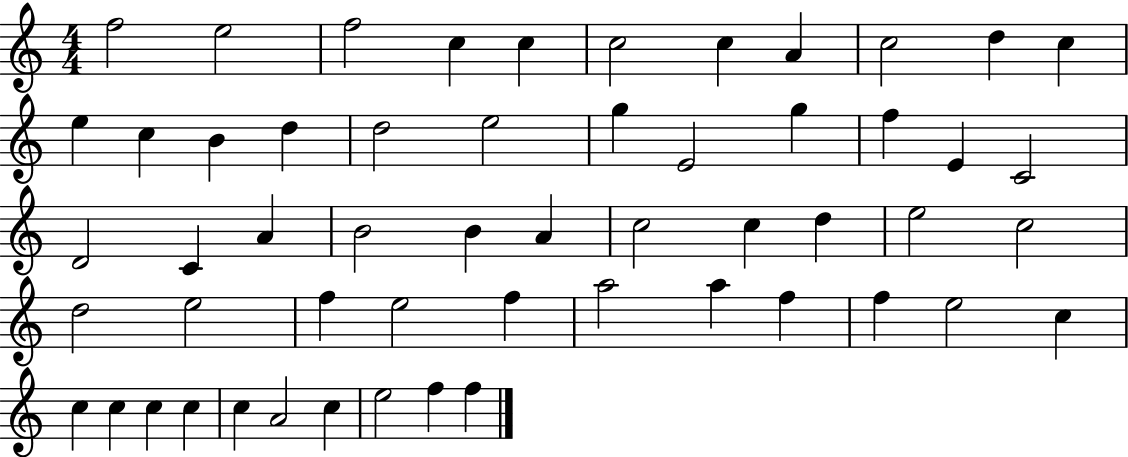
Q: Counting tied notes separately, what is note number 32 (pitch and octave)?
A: D5